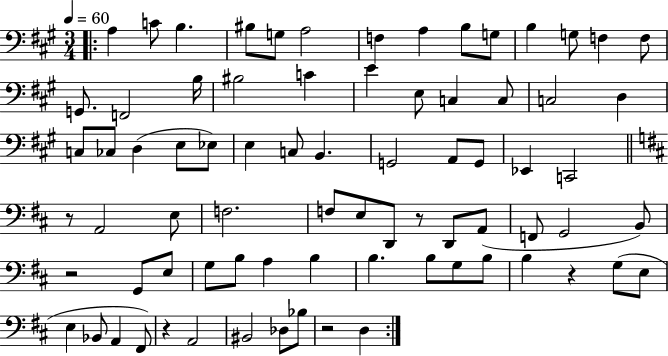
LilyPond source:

{
  \clef bass
  \numericTimeSignature
  \time 3/4
  \key a \major
  \tempo 4 = 60
  \repeat volta 2 { \bar ".|:" a4 c'8 b4. | bis8 g8 a2 | f4 a4 b8 g8 | b4 g8 f4 f8 | \break g,8. f,2 b16 | bis2 c'4 | e'4 e8 c4 c8 | c2 d4 | \break c8 ces8 d4( e8 ees8) | e4 c8 b,4. | g,2 a,8 g,8 | ees,4 c,2 | \break \bar "||" \break \key d \major r8 a,2 e8 | f2. | f8 e8 d,8 r8 d,8 a,8( | f,8 g,2 b,8) | \break r2 g,8 e8 | g8 b8 a4 b4 | b4. b8 g8 b8 | b4 r4 g8( e8 | \break e4 bes,8 a,4 fis,8) | r4 a,2 | bis,2 des8 bes8 | r2 d4 | \break }
}